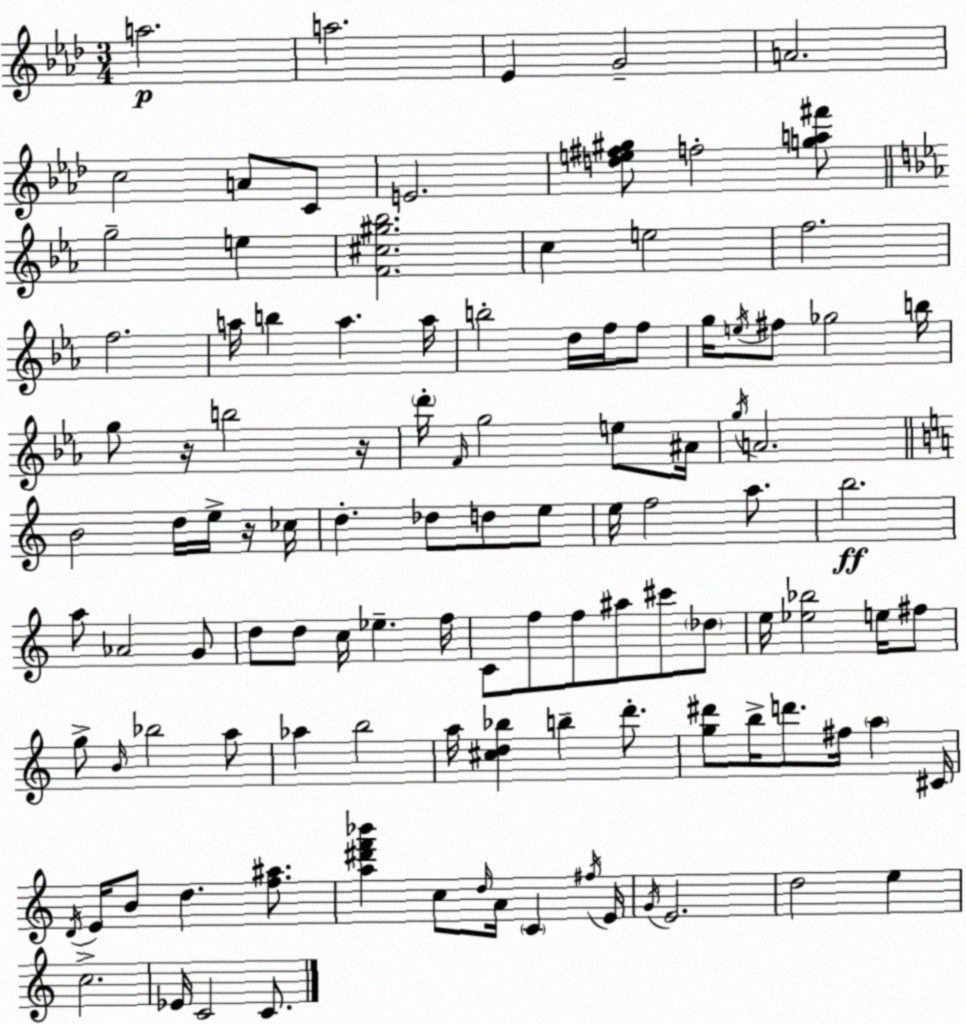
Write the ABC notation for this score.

X:1
T:
M:3/4
L:1/8
K:Ab
!p!=a6 | =a6 | E2 !tenuto!G4 | =A6 |
c4 =A C | =E6 | [=d=e^f^g] .=f4 [=g=a^f'] ||
K:Cm
!tenuto!g4 =e2 | [F^c^gb]6 | c2 =e4 | f6 |
f6 | =a/2 =b2 =a3 =a/2 | .=b4 d/2 f/2 f | g/2 {/=e/2} ^f _g4 =b/2 |
g z/2 =b4 z/2 | .d'/2 {F/2} g4 =e ^A/2 | {/g/2} =A6 ||
K:Am
B4 d/2 !accent!e/2 z/2 _c/2 | .d3 _d =d e | e/2 f4 a3/2 | !ff!b6 |
a _A4 G | d d c/2 !tenuto!_e3 f/2 | C f f ^a ^c' _d | e/2 [_e_b]4 =e/2 ^f |
!accent!g {B/2} _b4 a | _a2 b4 | a/2 [^cd_b]2 !tenuto!=b2 .d'3/2 | [g^d'] !accent!b/2 =d'3/2 ^f/2 a2 ^C/2 |
{/D/2} E/2 B d3 [f^a]3/2 | [a^d'f'_b']2 c {=d/2} A/2 C2 {/^f/2} E/2 | {/G/2} E6 | d4 e2 |
!accent!c6 | _E/2 C4 C3/2 |]